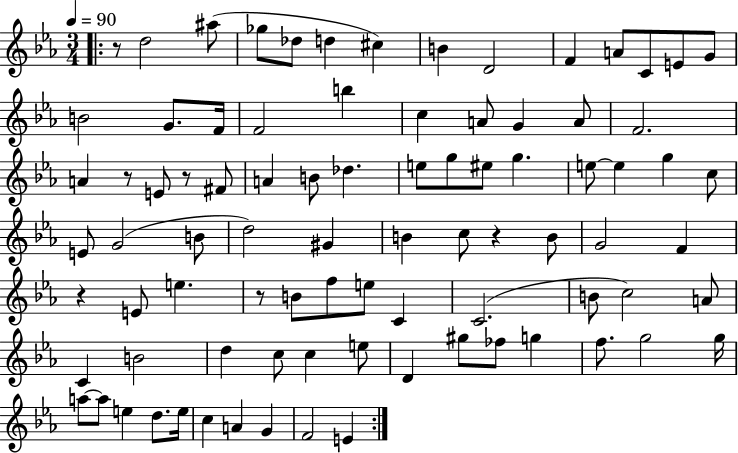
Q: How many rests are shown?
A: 6